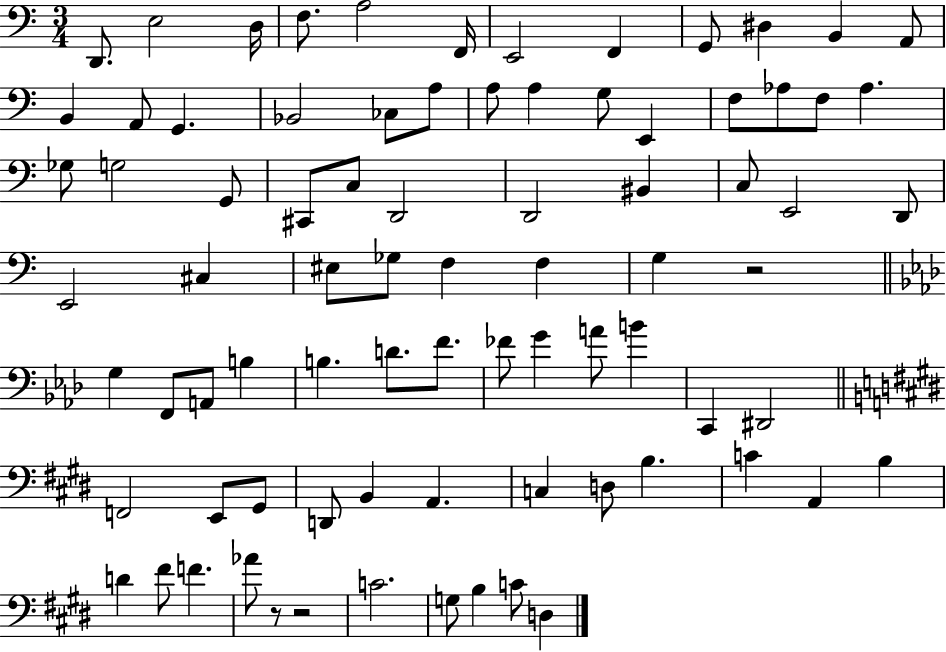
D2/e. E3/h D3/s F3/e. A3/h F2/s E2/h F2/q G2/e D#3/q B2/q A2/e B2/q A2/e G2/q. Bb2/h Cb3/e A3/e A3/e A3/q G3/e E2/q F3/e Ab3/e F3/e Ab3/q. Gb3/e G3/h G2/e C#2/e C3/e D2/h D2/h B#2/q C3/e E2/h D2/e E2/h C#3/q E#3/e Gb3/e F3/q F3/q G3/q R/h G3/q F2/e A2/e B3/q B3/q. D4/e. F4/e. Fb4/e G4/q A4/e B4/q C2/q D#2/h F2/h E2/e G#2/e D2/e B2/q A2/q. C3/q D3/e B3/q. C4/q A2/q B3/q D4/q F#4/e F4/q. Ab4/e R/e R/h C4/h. G3/e B3/q C4/e D3/q